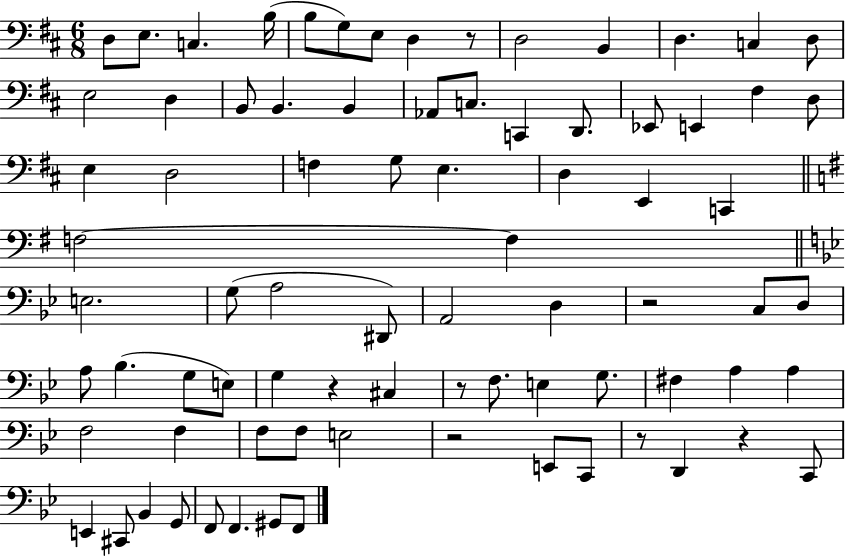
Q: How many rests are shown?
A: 7